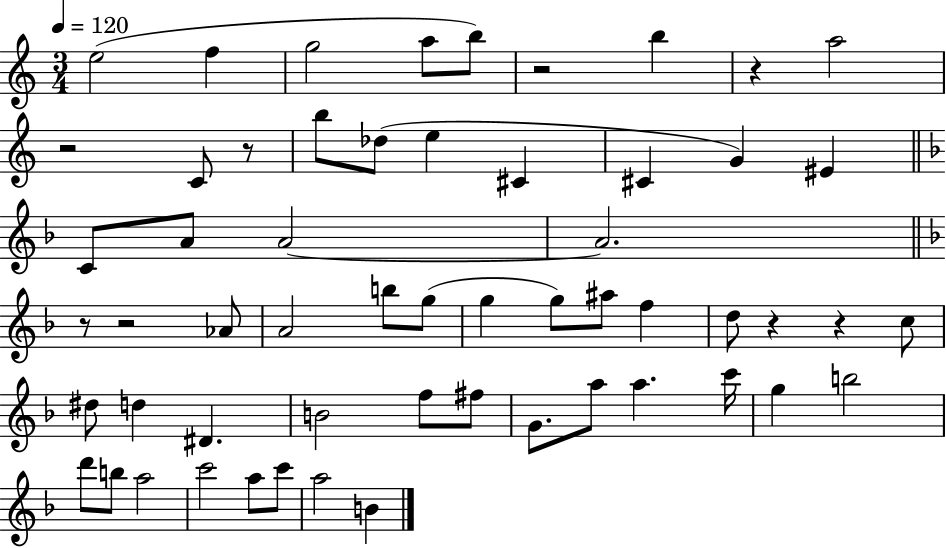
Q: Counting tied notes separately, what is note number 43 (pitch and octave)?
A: B5